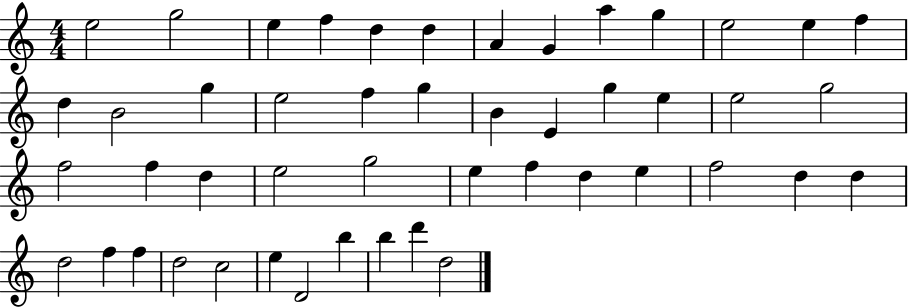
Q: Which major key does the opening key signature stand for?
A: C major